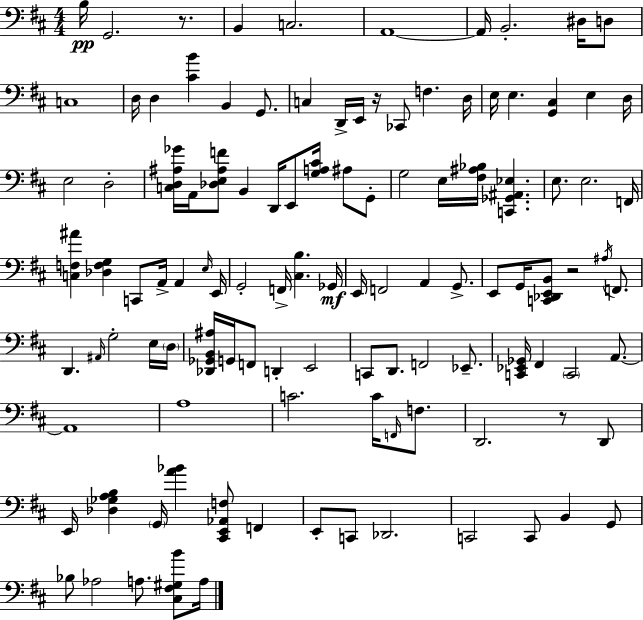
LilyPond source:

{
  \clef bass
  \numericTimeSignature
  \time 4/4
  \key d \major
  b16\pp g,2. r8. | b,4 c2. | a,1~ | a,16 b,2.-. dis16 d8 | \break c1 | d16 d4 <cis' b'>4 b,4 g,8. | c4 d,16-> e,16 r16 ces,8 f4. d16 | e16 e4. <g, cis>4 e4 d16 | \break e2 d2-. | <c d ais ges'>16 a,16 <des e ais f'>8 b,4 d,16 e,8 <g a cis'>16 ais8 g,8-. | g2 e16 <fis ais bes>16 <c, ges, ais, ees>4. | e8. e2. f,16 | \break <c f ais'>4 <des f g>4 c,8 a,16-> a,4 \grace { e16 } e,16 | g,2-. f,16-> <cis b>4. ges,16\mf | e,16 f,2 a,4 g,8.-> | e,8 g,16 <c, des, e, b,>8 r2 \acciaccatura { ais16 } f,8. | \break d,4. \grace { ais,16 } g2-. e16 \parenthesize d16 | <des, ges, b, ais>16 g,16 f,8 d,4-. e,2 | c,8 d,8. f,2 ees,8.-- | <c, ees, ges,>16 fis,4 \parenthesize c,2 a,8.~ | \break a,1 | a1 | c'2. c'16 \grace { f,16 } f8. | d,2. r8 d,8 | \break e,16 <des ges a b>4 \parenthesize g,16 <a' bes'>4 <cis, e, aes, f>8 f,4 | e,8-. c,8 des,2. | c,2 c,8 b,4 g,8 | bes8 aes2 a8. <cis fis gis b'>8 a16 | \break \bar "|."
}